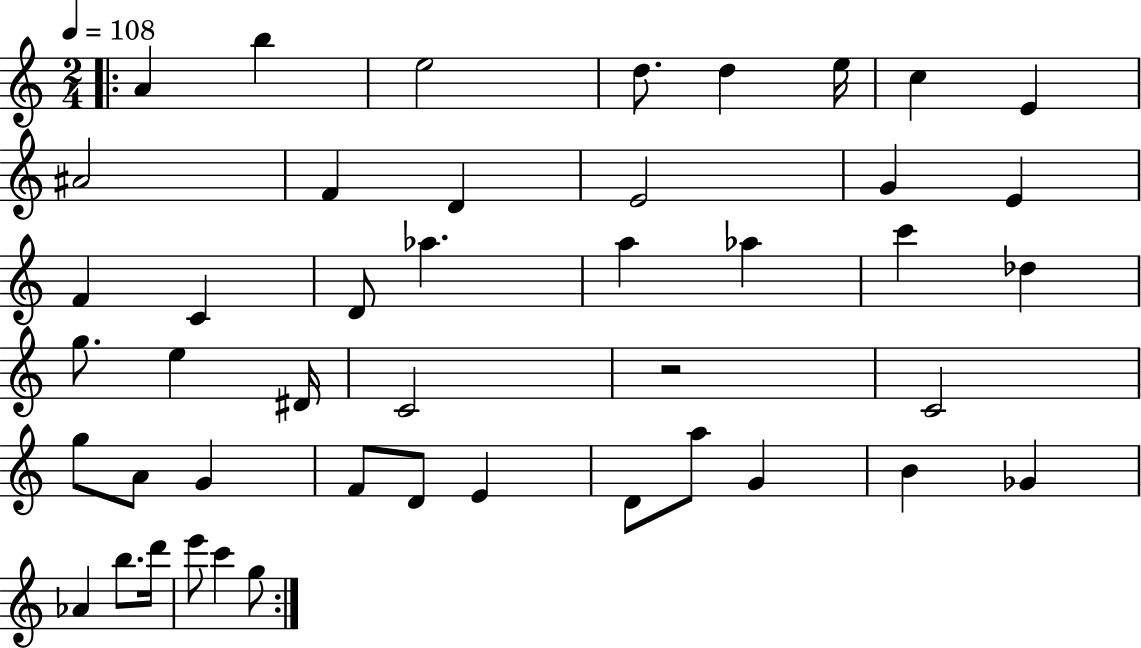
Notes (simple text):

A4/q B5/q E5/h D5/e. D5/q E5/s C5/q E4/q A#4/h F4/q D4/q E4/h G4/q E4/q F4/q C4/q D4/e Ab5/q. A5/q Ab5/q C6/q Db5/q G5/e. E5/q D#4/s C4/h R/h C4/h G5/e A4/e G4/q F4/e D4/e E4/q D4/e A5/e G4/q B4/q Gb4/q Ab4/q B5/e. D6/s E6/e C6/q G5/e